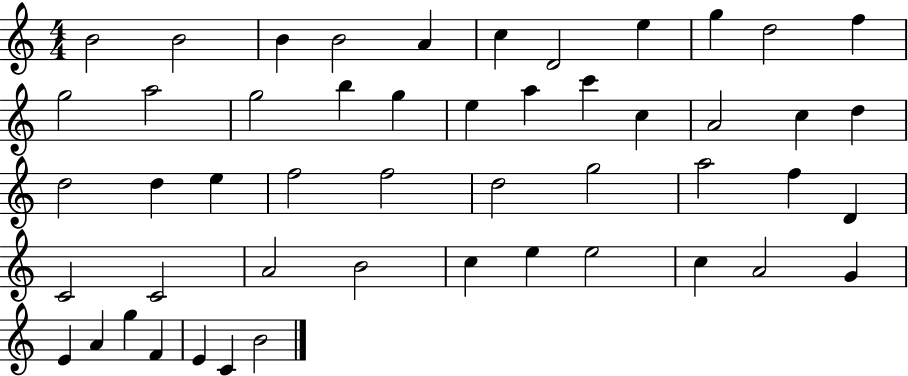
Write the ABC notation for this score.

X:1
T:
M:4/4
L:1/8
K:C
B4 B4 | B2 B4 A2 | c2 D4 e2 | g2 d4 f2 |
g4 a4 | g4 b2 g2 | e2 a2 c'2 c2 | A4 c2 d2 |
d4 d2 e2 | f4 f4 | d4 g4 | a4 f2 D2 |
C4 C4 | A4 B4 | c2 e2 e4 | c2 A4 G2 |
E2 A2 g2 F2 | E2 C2 B4 |]